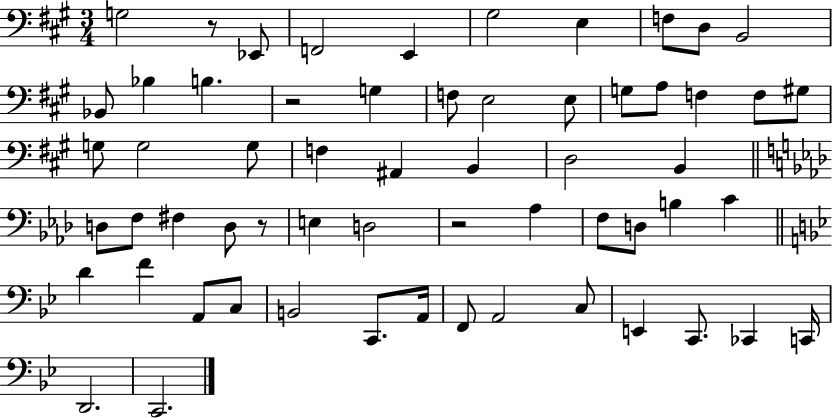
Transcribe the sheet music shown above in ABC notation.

X:1
T:
M:3/4
L:1/8
K:A clef=bass
=G,4 z _E,, | =F,,4 E,,2 | G,4 E,2 | =F, D, B,,4 |
_B,, _B,2 =B,3 | z4 =G,2 | =F, E,4 E, | =G, A, =F,2 =F, ^G, |
=G, =G,4 =G, | =F,2 ^A,,2 B,,2 | D,4 B,,2 ||
K:Ab clef=bass
=D, F, ^F,2 =D, z | =E,2 =D,4 | z4 A,2 | F, =D, =B,2 C2 ||
K:Bb clef=bass
D2 F2 A,, C, | =B,,4 C,,3/2 A,,/2 | F,, A,,4 C, | =E,,2 C,,3/2 _C,,2 =C,,/2 |
D,,6 | C,,6 |]